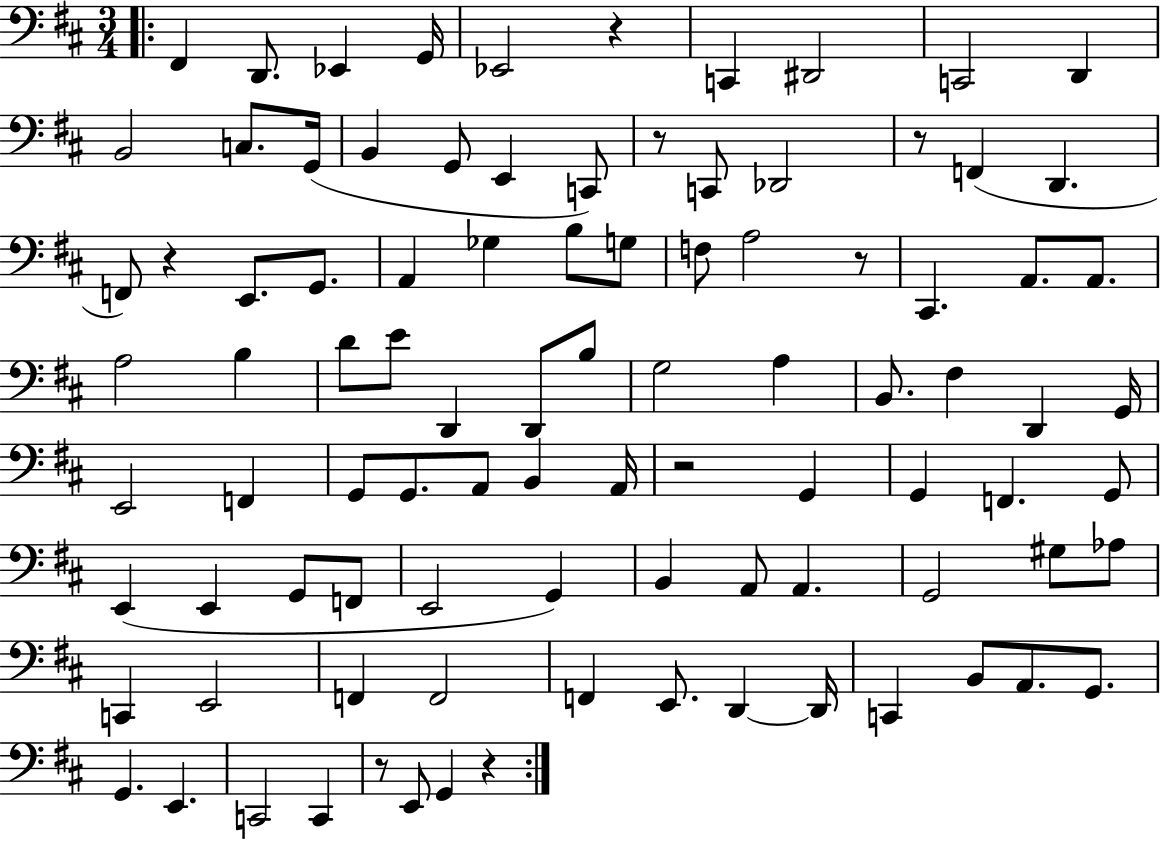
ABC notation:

X:1
T:
M:3/4
L:1/8
K:D clef=bass
|: F,,2 D,,3/2 _E,,2 G,,/2 | _E,,4 z2 | =C,,2 ^D,,4 | =C,,4 D,,2 |
B,,4 =C,3/2 (G,,/2 | B,,2 G,, E,,2 =C,,) | z =C,, _D,,4 | z (=F,,2 D,,3 |
=F,,) z2 E,,3/2 G,,3/2 | A,,2 _G,2 B, =G, | =F, A,4 z | C,,3 A,,3/2 A,,3/2 |
A,4 B,2 | D E D,,2 D,, B, | G,4 A,2 | B,,3/2 F,2 D,,2 G,,/2 |
E,,4 =F,,2 | G,, G,,3/2 A,, B,,2 A,,/2 | z4 G,,2 | G,,2 =F,,3 G,, |
(E,,2 E,,2 G,, =F,, | E,,4 G,,2) | B,,2 A,, A,,3 | G,,4 ^G, _A, |
=C,,2 E,,4 | =F,,2 =F,,4 | =F,,2 E,,3/2 D,,2- D,,/2 | =C,,2 B,, A,,3/2 G,,3/2 |
G,,3 E,,3 | =C,,4 =C,,2 | z E,, G,,2 z2 :|